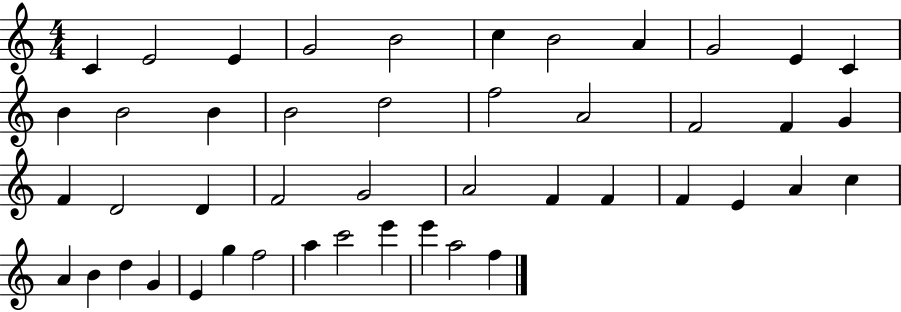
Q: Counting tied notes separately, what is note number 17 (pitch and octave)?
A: F5